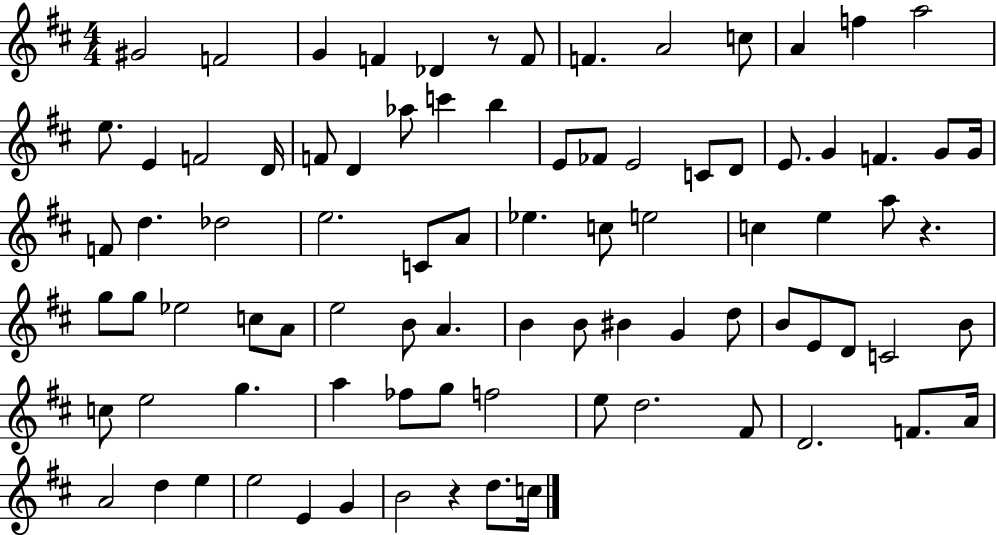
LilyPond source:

{
  \clef treble
  \numericTimeSignature
  \time 4/4
  \key d \major
  gis'2 f'2 | g'4 f'4 des'4 r8 f'8 | f'4. a'2 c''8 | a'4 f''4 a''2 | \break e''8. e'4 f'2 d'16 | f'8 d'4 aes''8 c'''4 b''4 | e'8 fes'8 e'2 c'8 d'8 | e'8. g'4 f'4. g'8 g'16 | \break f'8 d''4. des''2 | e''2. c'8 a'8 | ees''4. c''8 e''2 | c''4 e''4 a''8 r4. | \break g''8 g''8 ees''2 c''8 a'8 | e''2 b'8 a'4. | b'4 b'8 bis'4 g'4 d''8 | b'8 e'8 d'8 c'2 b'8 | \break c''8 e''2 g''4. | a''4 fes''8 g''8 f''2 | e''8 d''2. fis'8 | d'2. f'8. a'16 | \break a'2 d''4 e''4 | e''2 e'4 g'4 | b'2 r4 d''8. c''16 | \bar "|."
}